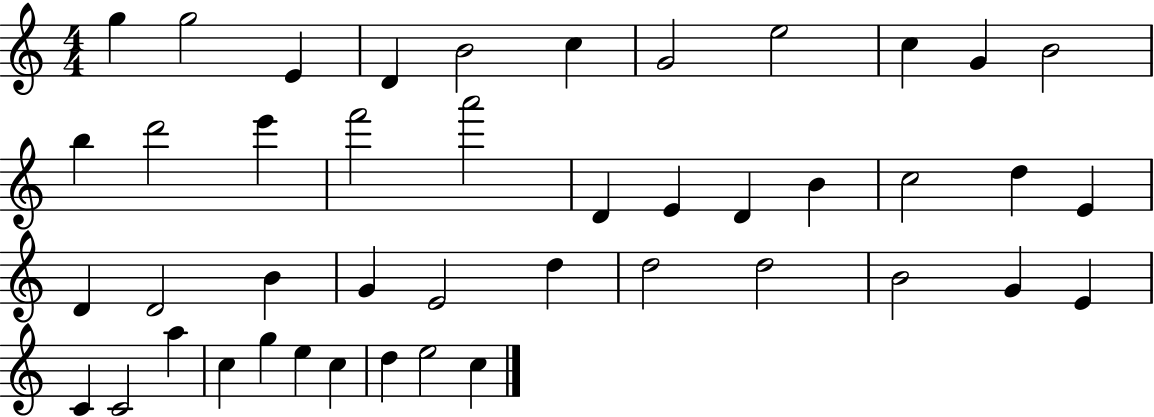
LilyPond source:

{
  \clef treble
  \numericTimeSignature
  \time 4/4
  \key c \major
  g''4 g''2 e'4 | d'4 b'2 c''4 | g'2 e''2 | c''4 g'4 b'2 | \break b''4 d'''2 e'''4 | f'''2 a'''2 | d'4 e'4 d'4 b'4 | c''2 d''4 e'4 | \break d'4 d'2 b'4 | g'4 e'2 d''4 | d''2 d''2 | b'2 g'4 e'4 | \break c'4 c'2 a''4 | c''4 g''4 e''4 c''4 | d''4 e''2 c''4 | \bar "|."
}